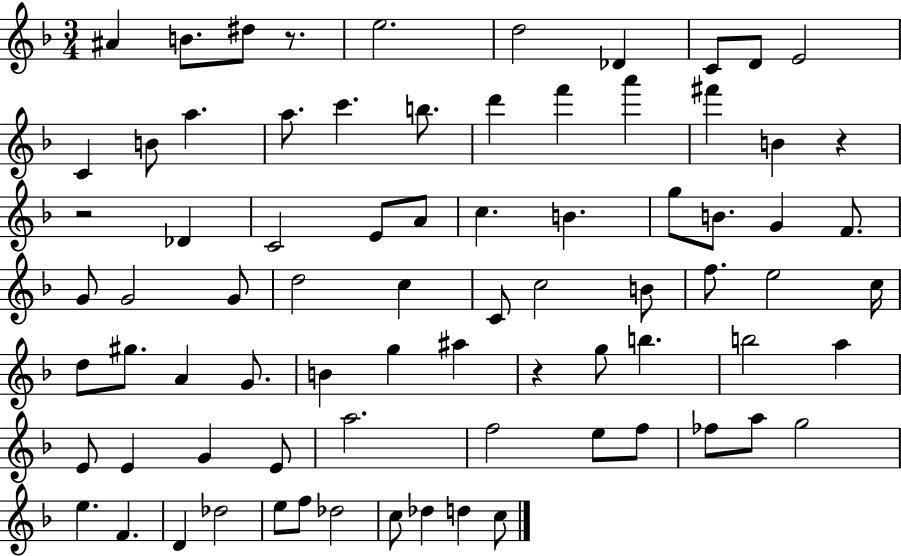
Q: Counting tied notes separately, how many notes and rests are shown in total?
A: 78